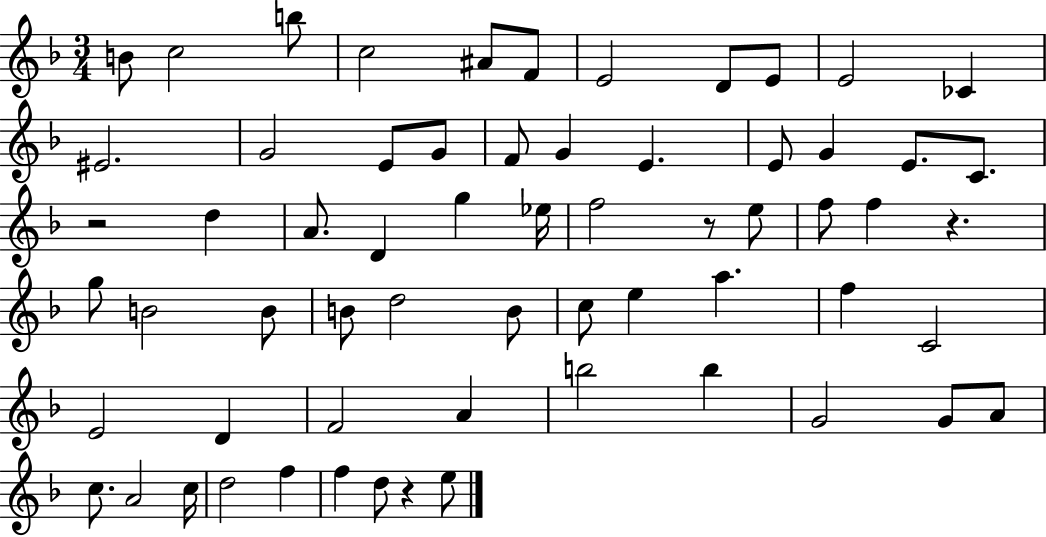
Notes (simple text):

B4/e C5/h B5/e C5/h A#4/e F4/e E4/h D4/e E4/e E4/h Cb4/q E#4/h. G4/h E4/e G4/e F4/e G4/q E4/q. E4/e G4/q E4/e. C4/e. R/h D5/q A4/e. D4/q G5/q Eb5/s F5/h R/e E5/e F5/e F5/q R/q. G5/e B4/h B4/e B4/e D5/h B4/e C5/e E5/q A5/q. F5/q C4/h E4/h D4/q F4/h A4/q B5/h B5/q G4/h G4/e A4/e C5/e. A4/h C5/s D5/h F5/q F5/q D5/e R/q E5/e